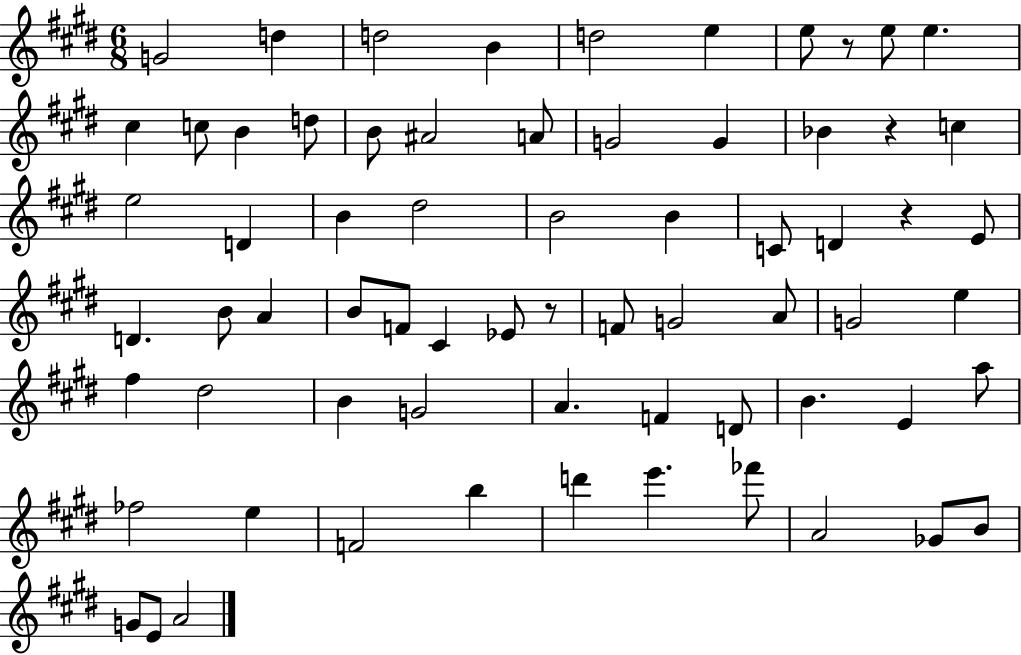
X:1
T:
M:6/8
L:1/8
K:E
=G4 =d2 | =d4 B2 | =d4 e2 | e z e e3 |
c2 =c B2 =d | B ^A4 =A | =G4 =G2 | _B2 z2 =c2 |
e4 =D2 | B2 d4 | B4 B2 | =C =D2 z2 E |
=D3 B A2 | B =F C2 _E z | =F =G4 A | =G4 e2 |
f2 d4 | B2 =G4 | A3 =F2 =D | B3 E2 a |
_f4 e2 | =F4 b2 | =d'2 e'3 _f' | A4 _G B |
=G E A4 |]